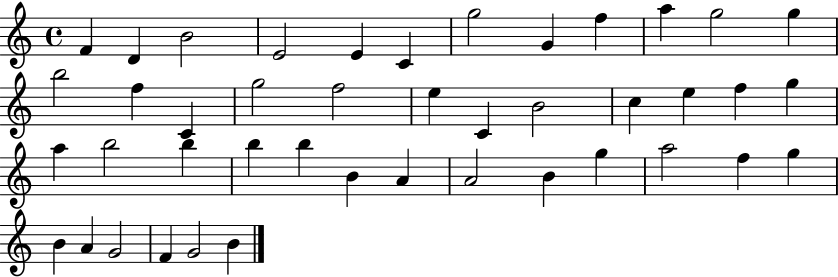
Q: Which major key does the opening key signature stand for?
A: C major